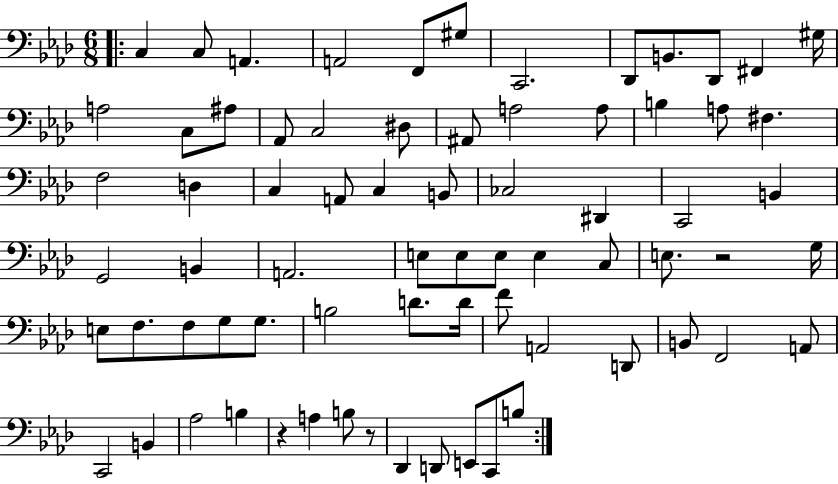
C3/q C3/e A2/q. A2/h F2/e G#3/e C2/h. Db2/e B2/e. Db2/e F#2/q G#3/s A3/h C3/e A#3/e Ab2/e C3/h D#3/e A#2/e A3/h A3/e B3/q A3/e F#3/q. F3/h D3/q C3/q A2/e C3/q B2/e Cb3/h D#2/q C2/h B2/q G2/h B2/q A2/h. E3/e E3/e E3/e E3/q C3/e E3/e. R/h G3/s E3/e F3/e. F3/e G3/e G3/e. B3/h D4/e. D4/s F4/e A2/h D2/e B2/e F2/h A2/e C2/h B2/q Ab3/h B3/q R/q A3/q B3/e R/e Db2/q D2/e E2/e C2/e B3/e